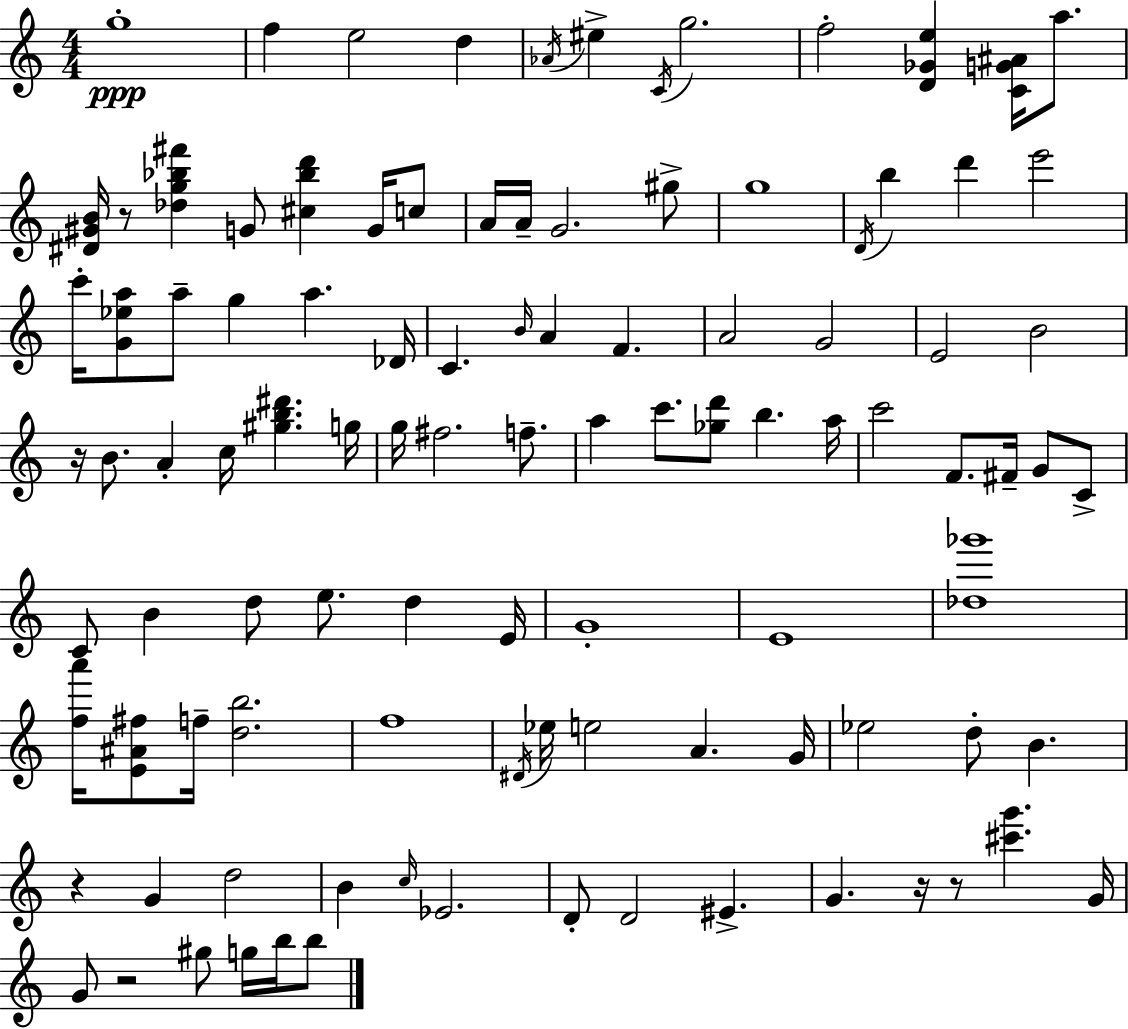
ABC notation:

X:1
T:
M:4/4
L:1/8
K:Am
!ppp!.g8 | f2 e4 d2 | {/_A/2} !accent!^e2 {/C/2} g6 | .f4 [D_Ge]2 [C=G^A]/2 =a3/2 |
[^D^GB]/2 z [_d=g_b^f']2 =G [^c_b=d']2 =G/2 =c | A/2 !tenuto!A/2 G6 !accent!^g | g8 | {/D/2} b2 d'2 e'4 |
.c'/2 [G_ea] !tenuto!a g2 a3 _D/2 | C3 {B/2} A2 F3 | A4 G4 | E4 B4 |
z/2 B3/2 .A2 c/2 [^gb^d']3 =g/2 | g/2 ^f6 !tenuto!=f3/2 | a2 c'3/2 [_gd'] b3 a/2 | c'4 F3/2 !tenuto!^F/2 G !accent!C |
C B2 d e3/2 d2 E/2 | .G8 | E8 | [_d_g']8 |
[fa']/2 [E^A^f] !tenuto!=f/2 [db]6 | f8 | {/^D/2} _e/2 =e4 A3 G/2 | _e4 .d B3 |
z2 G2 d4 | B2 {c/2} _E6 | .D D4 !accent!^E3 | G3 z/2 z [^c'g']3 G/2 |
G z4 ^g =g/2 b/2 b |]